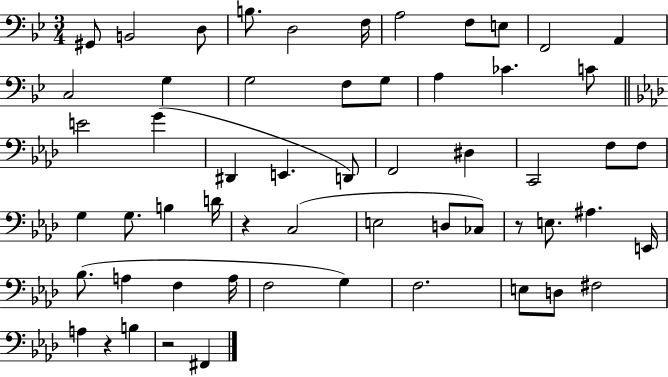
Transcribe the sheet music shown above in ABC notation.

X:1
T:
M:3/4
L:1/8
K:Bb clef=bass
^G,, =B,,4 D, | =B,3/2 D,4 F,/2 | A,4 F, =E, | F,,4 A,,2 |
C,4 G,2 | G,4 F, G, | A,2 _C3 =C ||
K:Ab clef=bass
=E4 (G2 | ^D,,2 =E,,3 =D,,) | F,,4 ^D,2 | C,,4 F, F, |
G,2 G,3/2 =B,2 =D/2 | z2 (C,4 | =E,4 =D, _C,) | z =E,3/2 ^A,3 =E,,/2 |
(B,3/2 =A,2 F,2 =A,/2 | F,4 G,2) | F,6 | =E, =D, ^F,4 |
=A,2 z2 =B,2 | z4 ^F,,2 |]